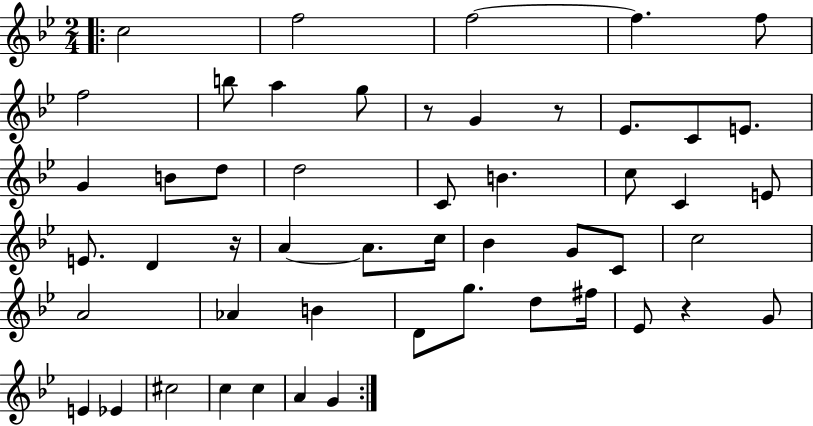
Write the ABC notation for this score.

X:1
T:
M:2/4
L:1/8
K:Bb
|: c4 | f4 | f4- | f3 f |
f4 | =b a2 g | z G2 z | E3/2 C =E3/2 |
G2 =B d | d4 | C =B3 | c C2 =E |
=E3/2 D2 z/2 | A2- A3/2 c/2 | B2 G C | c4 |
A4 | _A2 =B2 | D g3/2 d ^f/2 | E z2 G |
=E2 _E2 | ^c4 | c2 c2 | A2 G2 :|